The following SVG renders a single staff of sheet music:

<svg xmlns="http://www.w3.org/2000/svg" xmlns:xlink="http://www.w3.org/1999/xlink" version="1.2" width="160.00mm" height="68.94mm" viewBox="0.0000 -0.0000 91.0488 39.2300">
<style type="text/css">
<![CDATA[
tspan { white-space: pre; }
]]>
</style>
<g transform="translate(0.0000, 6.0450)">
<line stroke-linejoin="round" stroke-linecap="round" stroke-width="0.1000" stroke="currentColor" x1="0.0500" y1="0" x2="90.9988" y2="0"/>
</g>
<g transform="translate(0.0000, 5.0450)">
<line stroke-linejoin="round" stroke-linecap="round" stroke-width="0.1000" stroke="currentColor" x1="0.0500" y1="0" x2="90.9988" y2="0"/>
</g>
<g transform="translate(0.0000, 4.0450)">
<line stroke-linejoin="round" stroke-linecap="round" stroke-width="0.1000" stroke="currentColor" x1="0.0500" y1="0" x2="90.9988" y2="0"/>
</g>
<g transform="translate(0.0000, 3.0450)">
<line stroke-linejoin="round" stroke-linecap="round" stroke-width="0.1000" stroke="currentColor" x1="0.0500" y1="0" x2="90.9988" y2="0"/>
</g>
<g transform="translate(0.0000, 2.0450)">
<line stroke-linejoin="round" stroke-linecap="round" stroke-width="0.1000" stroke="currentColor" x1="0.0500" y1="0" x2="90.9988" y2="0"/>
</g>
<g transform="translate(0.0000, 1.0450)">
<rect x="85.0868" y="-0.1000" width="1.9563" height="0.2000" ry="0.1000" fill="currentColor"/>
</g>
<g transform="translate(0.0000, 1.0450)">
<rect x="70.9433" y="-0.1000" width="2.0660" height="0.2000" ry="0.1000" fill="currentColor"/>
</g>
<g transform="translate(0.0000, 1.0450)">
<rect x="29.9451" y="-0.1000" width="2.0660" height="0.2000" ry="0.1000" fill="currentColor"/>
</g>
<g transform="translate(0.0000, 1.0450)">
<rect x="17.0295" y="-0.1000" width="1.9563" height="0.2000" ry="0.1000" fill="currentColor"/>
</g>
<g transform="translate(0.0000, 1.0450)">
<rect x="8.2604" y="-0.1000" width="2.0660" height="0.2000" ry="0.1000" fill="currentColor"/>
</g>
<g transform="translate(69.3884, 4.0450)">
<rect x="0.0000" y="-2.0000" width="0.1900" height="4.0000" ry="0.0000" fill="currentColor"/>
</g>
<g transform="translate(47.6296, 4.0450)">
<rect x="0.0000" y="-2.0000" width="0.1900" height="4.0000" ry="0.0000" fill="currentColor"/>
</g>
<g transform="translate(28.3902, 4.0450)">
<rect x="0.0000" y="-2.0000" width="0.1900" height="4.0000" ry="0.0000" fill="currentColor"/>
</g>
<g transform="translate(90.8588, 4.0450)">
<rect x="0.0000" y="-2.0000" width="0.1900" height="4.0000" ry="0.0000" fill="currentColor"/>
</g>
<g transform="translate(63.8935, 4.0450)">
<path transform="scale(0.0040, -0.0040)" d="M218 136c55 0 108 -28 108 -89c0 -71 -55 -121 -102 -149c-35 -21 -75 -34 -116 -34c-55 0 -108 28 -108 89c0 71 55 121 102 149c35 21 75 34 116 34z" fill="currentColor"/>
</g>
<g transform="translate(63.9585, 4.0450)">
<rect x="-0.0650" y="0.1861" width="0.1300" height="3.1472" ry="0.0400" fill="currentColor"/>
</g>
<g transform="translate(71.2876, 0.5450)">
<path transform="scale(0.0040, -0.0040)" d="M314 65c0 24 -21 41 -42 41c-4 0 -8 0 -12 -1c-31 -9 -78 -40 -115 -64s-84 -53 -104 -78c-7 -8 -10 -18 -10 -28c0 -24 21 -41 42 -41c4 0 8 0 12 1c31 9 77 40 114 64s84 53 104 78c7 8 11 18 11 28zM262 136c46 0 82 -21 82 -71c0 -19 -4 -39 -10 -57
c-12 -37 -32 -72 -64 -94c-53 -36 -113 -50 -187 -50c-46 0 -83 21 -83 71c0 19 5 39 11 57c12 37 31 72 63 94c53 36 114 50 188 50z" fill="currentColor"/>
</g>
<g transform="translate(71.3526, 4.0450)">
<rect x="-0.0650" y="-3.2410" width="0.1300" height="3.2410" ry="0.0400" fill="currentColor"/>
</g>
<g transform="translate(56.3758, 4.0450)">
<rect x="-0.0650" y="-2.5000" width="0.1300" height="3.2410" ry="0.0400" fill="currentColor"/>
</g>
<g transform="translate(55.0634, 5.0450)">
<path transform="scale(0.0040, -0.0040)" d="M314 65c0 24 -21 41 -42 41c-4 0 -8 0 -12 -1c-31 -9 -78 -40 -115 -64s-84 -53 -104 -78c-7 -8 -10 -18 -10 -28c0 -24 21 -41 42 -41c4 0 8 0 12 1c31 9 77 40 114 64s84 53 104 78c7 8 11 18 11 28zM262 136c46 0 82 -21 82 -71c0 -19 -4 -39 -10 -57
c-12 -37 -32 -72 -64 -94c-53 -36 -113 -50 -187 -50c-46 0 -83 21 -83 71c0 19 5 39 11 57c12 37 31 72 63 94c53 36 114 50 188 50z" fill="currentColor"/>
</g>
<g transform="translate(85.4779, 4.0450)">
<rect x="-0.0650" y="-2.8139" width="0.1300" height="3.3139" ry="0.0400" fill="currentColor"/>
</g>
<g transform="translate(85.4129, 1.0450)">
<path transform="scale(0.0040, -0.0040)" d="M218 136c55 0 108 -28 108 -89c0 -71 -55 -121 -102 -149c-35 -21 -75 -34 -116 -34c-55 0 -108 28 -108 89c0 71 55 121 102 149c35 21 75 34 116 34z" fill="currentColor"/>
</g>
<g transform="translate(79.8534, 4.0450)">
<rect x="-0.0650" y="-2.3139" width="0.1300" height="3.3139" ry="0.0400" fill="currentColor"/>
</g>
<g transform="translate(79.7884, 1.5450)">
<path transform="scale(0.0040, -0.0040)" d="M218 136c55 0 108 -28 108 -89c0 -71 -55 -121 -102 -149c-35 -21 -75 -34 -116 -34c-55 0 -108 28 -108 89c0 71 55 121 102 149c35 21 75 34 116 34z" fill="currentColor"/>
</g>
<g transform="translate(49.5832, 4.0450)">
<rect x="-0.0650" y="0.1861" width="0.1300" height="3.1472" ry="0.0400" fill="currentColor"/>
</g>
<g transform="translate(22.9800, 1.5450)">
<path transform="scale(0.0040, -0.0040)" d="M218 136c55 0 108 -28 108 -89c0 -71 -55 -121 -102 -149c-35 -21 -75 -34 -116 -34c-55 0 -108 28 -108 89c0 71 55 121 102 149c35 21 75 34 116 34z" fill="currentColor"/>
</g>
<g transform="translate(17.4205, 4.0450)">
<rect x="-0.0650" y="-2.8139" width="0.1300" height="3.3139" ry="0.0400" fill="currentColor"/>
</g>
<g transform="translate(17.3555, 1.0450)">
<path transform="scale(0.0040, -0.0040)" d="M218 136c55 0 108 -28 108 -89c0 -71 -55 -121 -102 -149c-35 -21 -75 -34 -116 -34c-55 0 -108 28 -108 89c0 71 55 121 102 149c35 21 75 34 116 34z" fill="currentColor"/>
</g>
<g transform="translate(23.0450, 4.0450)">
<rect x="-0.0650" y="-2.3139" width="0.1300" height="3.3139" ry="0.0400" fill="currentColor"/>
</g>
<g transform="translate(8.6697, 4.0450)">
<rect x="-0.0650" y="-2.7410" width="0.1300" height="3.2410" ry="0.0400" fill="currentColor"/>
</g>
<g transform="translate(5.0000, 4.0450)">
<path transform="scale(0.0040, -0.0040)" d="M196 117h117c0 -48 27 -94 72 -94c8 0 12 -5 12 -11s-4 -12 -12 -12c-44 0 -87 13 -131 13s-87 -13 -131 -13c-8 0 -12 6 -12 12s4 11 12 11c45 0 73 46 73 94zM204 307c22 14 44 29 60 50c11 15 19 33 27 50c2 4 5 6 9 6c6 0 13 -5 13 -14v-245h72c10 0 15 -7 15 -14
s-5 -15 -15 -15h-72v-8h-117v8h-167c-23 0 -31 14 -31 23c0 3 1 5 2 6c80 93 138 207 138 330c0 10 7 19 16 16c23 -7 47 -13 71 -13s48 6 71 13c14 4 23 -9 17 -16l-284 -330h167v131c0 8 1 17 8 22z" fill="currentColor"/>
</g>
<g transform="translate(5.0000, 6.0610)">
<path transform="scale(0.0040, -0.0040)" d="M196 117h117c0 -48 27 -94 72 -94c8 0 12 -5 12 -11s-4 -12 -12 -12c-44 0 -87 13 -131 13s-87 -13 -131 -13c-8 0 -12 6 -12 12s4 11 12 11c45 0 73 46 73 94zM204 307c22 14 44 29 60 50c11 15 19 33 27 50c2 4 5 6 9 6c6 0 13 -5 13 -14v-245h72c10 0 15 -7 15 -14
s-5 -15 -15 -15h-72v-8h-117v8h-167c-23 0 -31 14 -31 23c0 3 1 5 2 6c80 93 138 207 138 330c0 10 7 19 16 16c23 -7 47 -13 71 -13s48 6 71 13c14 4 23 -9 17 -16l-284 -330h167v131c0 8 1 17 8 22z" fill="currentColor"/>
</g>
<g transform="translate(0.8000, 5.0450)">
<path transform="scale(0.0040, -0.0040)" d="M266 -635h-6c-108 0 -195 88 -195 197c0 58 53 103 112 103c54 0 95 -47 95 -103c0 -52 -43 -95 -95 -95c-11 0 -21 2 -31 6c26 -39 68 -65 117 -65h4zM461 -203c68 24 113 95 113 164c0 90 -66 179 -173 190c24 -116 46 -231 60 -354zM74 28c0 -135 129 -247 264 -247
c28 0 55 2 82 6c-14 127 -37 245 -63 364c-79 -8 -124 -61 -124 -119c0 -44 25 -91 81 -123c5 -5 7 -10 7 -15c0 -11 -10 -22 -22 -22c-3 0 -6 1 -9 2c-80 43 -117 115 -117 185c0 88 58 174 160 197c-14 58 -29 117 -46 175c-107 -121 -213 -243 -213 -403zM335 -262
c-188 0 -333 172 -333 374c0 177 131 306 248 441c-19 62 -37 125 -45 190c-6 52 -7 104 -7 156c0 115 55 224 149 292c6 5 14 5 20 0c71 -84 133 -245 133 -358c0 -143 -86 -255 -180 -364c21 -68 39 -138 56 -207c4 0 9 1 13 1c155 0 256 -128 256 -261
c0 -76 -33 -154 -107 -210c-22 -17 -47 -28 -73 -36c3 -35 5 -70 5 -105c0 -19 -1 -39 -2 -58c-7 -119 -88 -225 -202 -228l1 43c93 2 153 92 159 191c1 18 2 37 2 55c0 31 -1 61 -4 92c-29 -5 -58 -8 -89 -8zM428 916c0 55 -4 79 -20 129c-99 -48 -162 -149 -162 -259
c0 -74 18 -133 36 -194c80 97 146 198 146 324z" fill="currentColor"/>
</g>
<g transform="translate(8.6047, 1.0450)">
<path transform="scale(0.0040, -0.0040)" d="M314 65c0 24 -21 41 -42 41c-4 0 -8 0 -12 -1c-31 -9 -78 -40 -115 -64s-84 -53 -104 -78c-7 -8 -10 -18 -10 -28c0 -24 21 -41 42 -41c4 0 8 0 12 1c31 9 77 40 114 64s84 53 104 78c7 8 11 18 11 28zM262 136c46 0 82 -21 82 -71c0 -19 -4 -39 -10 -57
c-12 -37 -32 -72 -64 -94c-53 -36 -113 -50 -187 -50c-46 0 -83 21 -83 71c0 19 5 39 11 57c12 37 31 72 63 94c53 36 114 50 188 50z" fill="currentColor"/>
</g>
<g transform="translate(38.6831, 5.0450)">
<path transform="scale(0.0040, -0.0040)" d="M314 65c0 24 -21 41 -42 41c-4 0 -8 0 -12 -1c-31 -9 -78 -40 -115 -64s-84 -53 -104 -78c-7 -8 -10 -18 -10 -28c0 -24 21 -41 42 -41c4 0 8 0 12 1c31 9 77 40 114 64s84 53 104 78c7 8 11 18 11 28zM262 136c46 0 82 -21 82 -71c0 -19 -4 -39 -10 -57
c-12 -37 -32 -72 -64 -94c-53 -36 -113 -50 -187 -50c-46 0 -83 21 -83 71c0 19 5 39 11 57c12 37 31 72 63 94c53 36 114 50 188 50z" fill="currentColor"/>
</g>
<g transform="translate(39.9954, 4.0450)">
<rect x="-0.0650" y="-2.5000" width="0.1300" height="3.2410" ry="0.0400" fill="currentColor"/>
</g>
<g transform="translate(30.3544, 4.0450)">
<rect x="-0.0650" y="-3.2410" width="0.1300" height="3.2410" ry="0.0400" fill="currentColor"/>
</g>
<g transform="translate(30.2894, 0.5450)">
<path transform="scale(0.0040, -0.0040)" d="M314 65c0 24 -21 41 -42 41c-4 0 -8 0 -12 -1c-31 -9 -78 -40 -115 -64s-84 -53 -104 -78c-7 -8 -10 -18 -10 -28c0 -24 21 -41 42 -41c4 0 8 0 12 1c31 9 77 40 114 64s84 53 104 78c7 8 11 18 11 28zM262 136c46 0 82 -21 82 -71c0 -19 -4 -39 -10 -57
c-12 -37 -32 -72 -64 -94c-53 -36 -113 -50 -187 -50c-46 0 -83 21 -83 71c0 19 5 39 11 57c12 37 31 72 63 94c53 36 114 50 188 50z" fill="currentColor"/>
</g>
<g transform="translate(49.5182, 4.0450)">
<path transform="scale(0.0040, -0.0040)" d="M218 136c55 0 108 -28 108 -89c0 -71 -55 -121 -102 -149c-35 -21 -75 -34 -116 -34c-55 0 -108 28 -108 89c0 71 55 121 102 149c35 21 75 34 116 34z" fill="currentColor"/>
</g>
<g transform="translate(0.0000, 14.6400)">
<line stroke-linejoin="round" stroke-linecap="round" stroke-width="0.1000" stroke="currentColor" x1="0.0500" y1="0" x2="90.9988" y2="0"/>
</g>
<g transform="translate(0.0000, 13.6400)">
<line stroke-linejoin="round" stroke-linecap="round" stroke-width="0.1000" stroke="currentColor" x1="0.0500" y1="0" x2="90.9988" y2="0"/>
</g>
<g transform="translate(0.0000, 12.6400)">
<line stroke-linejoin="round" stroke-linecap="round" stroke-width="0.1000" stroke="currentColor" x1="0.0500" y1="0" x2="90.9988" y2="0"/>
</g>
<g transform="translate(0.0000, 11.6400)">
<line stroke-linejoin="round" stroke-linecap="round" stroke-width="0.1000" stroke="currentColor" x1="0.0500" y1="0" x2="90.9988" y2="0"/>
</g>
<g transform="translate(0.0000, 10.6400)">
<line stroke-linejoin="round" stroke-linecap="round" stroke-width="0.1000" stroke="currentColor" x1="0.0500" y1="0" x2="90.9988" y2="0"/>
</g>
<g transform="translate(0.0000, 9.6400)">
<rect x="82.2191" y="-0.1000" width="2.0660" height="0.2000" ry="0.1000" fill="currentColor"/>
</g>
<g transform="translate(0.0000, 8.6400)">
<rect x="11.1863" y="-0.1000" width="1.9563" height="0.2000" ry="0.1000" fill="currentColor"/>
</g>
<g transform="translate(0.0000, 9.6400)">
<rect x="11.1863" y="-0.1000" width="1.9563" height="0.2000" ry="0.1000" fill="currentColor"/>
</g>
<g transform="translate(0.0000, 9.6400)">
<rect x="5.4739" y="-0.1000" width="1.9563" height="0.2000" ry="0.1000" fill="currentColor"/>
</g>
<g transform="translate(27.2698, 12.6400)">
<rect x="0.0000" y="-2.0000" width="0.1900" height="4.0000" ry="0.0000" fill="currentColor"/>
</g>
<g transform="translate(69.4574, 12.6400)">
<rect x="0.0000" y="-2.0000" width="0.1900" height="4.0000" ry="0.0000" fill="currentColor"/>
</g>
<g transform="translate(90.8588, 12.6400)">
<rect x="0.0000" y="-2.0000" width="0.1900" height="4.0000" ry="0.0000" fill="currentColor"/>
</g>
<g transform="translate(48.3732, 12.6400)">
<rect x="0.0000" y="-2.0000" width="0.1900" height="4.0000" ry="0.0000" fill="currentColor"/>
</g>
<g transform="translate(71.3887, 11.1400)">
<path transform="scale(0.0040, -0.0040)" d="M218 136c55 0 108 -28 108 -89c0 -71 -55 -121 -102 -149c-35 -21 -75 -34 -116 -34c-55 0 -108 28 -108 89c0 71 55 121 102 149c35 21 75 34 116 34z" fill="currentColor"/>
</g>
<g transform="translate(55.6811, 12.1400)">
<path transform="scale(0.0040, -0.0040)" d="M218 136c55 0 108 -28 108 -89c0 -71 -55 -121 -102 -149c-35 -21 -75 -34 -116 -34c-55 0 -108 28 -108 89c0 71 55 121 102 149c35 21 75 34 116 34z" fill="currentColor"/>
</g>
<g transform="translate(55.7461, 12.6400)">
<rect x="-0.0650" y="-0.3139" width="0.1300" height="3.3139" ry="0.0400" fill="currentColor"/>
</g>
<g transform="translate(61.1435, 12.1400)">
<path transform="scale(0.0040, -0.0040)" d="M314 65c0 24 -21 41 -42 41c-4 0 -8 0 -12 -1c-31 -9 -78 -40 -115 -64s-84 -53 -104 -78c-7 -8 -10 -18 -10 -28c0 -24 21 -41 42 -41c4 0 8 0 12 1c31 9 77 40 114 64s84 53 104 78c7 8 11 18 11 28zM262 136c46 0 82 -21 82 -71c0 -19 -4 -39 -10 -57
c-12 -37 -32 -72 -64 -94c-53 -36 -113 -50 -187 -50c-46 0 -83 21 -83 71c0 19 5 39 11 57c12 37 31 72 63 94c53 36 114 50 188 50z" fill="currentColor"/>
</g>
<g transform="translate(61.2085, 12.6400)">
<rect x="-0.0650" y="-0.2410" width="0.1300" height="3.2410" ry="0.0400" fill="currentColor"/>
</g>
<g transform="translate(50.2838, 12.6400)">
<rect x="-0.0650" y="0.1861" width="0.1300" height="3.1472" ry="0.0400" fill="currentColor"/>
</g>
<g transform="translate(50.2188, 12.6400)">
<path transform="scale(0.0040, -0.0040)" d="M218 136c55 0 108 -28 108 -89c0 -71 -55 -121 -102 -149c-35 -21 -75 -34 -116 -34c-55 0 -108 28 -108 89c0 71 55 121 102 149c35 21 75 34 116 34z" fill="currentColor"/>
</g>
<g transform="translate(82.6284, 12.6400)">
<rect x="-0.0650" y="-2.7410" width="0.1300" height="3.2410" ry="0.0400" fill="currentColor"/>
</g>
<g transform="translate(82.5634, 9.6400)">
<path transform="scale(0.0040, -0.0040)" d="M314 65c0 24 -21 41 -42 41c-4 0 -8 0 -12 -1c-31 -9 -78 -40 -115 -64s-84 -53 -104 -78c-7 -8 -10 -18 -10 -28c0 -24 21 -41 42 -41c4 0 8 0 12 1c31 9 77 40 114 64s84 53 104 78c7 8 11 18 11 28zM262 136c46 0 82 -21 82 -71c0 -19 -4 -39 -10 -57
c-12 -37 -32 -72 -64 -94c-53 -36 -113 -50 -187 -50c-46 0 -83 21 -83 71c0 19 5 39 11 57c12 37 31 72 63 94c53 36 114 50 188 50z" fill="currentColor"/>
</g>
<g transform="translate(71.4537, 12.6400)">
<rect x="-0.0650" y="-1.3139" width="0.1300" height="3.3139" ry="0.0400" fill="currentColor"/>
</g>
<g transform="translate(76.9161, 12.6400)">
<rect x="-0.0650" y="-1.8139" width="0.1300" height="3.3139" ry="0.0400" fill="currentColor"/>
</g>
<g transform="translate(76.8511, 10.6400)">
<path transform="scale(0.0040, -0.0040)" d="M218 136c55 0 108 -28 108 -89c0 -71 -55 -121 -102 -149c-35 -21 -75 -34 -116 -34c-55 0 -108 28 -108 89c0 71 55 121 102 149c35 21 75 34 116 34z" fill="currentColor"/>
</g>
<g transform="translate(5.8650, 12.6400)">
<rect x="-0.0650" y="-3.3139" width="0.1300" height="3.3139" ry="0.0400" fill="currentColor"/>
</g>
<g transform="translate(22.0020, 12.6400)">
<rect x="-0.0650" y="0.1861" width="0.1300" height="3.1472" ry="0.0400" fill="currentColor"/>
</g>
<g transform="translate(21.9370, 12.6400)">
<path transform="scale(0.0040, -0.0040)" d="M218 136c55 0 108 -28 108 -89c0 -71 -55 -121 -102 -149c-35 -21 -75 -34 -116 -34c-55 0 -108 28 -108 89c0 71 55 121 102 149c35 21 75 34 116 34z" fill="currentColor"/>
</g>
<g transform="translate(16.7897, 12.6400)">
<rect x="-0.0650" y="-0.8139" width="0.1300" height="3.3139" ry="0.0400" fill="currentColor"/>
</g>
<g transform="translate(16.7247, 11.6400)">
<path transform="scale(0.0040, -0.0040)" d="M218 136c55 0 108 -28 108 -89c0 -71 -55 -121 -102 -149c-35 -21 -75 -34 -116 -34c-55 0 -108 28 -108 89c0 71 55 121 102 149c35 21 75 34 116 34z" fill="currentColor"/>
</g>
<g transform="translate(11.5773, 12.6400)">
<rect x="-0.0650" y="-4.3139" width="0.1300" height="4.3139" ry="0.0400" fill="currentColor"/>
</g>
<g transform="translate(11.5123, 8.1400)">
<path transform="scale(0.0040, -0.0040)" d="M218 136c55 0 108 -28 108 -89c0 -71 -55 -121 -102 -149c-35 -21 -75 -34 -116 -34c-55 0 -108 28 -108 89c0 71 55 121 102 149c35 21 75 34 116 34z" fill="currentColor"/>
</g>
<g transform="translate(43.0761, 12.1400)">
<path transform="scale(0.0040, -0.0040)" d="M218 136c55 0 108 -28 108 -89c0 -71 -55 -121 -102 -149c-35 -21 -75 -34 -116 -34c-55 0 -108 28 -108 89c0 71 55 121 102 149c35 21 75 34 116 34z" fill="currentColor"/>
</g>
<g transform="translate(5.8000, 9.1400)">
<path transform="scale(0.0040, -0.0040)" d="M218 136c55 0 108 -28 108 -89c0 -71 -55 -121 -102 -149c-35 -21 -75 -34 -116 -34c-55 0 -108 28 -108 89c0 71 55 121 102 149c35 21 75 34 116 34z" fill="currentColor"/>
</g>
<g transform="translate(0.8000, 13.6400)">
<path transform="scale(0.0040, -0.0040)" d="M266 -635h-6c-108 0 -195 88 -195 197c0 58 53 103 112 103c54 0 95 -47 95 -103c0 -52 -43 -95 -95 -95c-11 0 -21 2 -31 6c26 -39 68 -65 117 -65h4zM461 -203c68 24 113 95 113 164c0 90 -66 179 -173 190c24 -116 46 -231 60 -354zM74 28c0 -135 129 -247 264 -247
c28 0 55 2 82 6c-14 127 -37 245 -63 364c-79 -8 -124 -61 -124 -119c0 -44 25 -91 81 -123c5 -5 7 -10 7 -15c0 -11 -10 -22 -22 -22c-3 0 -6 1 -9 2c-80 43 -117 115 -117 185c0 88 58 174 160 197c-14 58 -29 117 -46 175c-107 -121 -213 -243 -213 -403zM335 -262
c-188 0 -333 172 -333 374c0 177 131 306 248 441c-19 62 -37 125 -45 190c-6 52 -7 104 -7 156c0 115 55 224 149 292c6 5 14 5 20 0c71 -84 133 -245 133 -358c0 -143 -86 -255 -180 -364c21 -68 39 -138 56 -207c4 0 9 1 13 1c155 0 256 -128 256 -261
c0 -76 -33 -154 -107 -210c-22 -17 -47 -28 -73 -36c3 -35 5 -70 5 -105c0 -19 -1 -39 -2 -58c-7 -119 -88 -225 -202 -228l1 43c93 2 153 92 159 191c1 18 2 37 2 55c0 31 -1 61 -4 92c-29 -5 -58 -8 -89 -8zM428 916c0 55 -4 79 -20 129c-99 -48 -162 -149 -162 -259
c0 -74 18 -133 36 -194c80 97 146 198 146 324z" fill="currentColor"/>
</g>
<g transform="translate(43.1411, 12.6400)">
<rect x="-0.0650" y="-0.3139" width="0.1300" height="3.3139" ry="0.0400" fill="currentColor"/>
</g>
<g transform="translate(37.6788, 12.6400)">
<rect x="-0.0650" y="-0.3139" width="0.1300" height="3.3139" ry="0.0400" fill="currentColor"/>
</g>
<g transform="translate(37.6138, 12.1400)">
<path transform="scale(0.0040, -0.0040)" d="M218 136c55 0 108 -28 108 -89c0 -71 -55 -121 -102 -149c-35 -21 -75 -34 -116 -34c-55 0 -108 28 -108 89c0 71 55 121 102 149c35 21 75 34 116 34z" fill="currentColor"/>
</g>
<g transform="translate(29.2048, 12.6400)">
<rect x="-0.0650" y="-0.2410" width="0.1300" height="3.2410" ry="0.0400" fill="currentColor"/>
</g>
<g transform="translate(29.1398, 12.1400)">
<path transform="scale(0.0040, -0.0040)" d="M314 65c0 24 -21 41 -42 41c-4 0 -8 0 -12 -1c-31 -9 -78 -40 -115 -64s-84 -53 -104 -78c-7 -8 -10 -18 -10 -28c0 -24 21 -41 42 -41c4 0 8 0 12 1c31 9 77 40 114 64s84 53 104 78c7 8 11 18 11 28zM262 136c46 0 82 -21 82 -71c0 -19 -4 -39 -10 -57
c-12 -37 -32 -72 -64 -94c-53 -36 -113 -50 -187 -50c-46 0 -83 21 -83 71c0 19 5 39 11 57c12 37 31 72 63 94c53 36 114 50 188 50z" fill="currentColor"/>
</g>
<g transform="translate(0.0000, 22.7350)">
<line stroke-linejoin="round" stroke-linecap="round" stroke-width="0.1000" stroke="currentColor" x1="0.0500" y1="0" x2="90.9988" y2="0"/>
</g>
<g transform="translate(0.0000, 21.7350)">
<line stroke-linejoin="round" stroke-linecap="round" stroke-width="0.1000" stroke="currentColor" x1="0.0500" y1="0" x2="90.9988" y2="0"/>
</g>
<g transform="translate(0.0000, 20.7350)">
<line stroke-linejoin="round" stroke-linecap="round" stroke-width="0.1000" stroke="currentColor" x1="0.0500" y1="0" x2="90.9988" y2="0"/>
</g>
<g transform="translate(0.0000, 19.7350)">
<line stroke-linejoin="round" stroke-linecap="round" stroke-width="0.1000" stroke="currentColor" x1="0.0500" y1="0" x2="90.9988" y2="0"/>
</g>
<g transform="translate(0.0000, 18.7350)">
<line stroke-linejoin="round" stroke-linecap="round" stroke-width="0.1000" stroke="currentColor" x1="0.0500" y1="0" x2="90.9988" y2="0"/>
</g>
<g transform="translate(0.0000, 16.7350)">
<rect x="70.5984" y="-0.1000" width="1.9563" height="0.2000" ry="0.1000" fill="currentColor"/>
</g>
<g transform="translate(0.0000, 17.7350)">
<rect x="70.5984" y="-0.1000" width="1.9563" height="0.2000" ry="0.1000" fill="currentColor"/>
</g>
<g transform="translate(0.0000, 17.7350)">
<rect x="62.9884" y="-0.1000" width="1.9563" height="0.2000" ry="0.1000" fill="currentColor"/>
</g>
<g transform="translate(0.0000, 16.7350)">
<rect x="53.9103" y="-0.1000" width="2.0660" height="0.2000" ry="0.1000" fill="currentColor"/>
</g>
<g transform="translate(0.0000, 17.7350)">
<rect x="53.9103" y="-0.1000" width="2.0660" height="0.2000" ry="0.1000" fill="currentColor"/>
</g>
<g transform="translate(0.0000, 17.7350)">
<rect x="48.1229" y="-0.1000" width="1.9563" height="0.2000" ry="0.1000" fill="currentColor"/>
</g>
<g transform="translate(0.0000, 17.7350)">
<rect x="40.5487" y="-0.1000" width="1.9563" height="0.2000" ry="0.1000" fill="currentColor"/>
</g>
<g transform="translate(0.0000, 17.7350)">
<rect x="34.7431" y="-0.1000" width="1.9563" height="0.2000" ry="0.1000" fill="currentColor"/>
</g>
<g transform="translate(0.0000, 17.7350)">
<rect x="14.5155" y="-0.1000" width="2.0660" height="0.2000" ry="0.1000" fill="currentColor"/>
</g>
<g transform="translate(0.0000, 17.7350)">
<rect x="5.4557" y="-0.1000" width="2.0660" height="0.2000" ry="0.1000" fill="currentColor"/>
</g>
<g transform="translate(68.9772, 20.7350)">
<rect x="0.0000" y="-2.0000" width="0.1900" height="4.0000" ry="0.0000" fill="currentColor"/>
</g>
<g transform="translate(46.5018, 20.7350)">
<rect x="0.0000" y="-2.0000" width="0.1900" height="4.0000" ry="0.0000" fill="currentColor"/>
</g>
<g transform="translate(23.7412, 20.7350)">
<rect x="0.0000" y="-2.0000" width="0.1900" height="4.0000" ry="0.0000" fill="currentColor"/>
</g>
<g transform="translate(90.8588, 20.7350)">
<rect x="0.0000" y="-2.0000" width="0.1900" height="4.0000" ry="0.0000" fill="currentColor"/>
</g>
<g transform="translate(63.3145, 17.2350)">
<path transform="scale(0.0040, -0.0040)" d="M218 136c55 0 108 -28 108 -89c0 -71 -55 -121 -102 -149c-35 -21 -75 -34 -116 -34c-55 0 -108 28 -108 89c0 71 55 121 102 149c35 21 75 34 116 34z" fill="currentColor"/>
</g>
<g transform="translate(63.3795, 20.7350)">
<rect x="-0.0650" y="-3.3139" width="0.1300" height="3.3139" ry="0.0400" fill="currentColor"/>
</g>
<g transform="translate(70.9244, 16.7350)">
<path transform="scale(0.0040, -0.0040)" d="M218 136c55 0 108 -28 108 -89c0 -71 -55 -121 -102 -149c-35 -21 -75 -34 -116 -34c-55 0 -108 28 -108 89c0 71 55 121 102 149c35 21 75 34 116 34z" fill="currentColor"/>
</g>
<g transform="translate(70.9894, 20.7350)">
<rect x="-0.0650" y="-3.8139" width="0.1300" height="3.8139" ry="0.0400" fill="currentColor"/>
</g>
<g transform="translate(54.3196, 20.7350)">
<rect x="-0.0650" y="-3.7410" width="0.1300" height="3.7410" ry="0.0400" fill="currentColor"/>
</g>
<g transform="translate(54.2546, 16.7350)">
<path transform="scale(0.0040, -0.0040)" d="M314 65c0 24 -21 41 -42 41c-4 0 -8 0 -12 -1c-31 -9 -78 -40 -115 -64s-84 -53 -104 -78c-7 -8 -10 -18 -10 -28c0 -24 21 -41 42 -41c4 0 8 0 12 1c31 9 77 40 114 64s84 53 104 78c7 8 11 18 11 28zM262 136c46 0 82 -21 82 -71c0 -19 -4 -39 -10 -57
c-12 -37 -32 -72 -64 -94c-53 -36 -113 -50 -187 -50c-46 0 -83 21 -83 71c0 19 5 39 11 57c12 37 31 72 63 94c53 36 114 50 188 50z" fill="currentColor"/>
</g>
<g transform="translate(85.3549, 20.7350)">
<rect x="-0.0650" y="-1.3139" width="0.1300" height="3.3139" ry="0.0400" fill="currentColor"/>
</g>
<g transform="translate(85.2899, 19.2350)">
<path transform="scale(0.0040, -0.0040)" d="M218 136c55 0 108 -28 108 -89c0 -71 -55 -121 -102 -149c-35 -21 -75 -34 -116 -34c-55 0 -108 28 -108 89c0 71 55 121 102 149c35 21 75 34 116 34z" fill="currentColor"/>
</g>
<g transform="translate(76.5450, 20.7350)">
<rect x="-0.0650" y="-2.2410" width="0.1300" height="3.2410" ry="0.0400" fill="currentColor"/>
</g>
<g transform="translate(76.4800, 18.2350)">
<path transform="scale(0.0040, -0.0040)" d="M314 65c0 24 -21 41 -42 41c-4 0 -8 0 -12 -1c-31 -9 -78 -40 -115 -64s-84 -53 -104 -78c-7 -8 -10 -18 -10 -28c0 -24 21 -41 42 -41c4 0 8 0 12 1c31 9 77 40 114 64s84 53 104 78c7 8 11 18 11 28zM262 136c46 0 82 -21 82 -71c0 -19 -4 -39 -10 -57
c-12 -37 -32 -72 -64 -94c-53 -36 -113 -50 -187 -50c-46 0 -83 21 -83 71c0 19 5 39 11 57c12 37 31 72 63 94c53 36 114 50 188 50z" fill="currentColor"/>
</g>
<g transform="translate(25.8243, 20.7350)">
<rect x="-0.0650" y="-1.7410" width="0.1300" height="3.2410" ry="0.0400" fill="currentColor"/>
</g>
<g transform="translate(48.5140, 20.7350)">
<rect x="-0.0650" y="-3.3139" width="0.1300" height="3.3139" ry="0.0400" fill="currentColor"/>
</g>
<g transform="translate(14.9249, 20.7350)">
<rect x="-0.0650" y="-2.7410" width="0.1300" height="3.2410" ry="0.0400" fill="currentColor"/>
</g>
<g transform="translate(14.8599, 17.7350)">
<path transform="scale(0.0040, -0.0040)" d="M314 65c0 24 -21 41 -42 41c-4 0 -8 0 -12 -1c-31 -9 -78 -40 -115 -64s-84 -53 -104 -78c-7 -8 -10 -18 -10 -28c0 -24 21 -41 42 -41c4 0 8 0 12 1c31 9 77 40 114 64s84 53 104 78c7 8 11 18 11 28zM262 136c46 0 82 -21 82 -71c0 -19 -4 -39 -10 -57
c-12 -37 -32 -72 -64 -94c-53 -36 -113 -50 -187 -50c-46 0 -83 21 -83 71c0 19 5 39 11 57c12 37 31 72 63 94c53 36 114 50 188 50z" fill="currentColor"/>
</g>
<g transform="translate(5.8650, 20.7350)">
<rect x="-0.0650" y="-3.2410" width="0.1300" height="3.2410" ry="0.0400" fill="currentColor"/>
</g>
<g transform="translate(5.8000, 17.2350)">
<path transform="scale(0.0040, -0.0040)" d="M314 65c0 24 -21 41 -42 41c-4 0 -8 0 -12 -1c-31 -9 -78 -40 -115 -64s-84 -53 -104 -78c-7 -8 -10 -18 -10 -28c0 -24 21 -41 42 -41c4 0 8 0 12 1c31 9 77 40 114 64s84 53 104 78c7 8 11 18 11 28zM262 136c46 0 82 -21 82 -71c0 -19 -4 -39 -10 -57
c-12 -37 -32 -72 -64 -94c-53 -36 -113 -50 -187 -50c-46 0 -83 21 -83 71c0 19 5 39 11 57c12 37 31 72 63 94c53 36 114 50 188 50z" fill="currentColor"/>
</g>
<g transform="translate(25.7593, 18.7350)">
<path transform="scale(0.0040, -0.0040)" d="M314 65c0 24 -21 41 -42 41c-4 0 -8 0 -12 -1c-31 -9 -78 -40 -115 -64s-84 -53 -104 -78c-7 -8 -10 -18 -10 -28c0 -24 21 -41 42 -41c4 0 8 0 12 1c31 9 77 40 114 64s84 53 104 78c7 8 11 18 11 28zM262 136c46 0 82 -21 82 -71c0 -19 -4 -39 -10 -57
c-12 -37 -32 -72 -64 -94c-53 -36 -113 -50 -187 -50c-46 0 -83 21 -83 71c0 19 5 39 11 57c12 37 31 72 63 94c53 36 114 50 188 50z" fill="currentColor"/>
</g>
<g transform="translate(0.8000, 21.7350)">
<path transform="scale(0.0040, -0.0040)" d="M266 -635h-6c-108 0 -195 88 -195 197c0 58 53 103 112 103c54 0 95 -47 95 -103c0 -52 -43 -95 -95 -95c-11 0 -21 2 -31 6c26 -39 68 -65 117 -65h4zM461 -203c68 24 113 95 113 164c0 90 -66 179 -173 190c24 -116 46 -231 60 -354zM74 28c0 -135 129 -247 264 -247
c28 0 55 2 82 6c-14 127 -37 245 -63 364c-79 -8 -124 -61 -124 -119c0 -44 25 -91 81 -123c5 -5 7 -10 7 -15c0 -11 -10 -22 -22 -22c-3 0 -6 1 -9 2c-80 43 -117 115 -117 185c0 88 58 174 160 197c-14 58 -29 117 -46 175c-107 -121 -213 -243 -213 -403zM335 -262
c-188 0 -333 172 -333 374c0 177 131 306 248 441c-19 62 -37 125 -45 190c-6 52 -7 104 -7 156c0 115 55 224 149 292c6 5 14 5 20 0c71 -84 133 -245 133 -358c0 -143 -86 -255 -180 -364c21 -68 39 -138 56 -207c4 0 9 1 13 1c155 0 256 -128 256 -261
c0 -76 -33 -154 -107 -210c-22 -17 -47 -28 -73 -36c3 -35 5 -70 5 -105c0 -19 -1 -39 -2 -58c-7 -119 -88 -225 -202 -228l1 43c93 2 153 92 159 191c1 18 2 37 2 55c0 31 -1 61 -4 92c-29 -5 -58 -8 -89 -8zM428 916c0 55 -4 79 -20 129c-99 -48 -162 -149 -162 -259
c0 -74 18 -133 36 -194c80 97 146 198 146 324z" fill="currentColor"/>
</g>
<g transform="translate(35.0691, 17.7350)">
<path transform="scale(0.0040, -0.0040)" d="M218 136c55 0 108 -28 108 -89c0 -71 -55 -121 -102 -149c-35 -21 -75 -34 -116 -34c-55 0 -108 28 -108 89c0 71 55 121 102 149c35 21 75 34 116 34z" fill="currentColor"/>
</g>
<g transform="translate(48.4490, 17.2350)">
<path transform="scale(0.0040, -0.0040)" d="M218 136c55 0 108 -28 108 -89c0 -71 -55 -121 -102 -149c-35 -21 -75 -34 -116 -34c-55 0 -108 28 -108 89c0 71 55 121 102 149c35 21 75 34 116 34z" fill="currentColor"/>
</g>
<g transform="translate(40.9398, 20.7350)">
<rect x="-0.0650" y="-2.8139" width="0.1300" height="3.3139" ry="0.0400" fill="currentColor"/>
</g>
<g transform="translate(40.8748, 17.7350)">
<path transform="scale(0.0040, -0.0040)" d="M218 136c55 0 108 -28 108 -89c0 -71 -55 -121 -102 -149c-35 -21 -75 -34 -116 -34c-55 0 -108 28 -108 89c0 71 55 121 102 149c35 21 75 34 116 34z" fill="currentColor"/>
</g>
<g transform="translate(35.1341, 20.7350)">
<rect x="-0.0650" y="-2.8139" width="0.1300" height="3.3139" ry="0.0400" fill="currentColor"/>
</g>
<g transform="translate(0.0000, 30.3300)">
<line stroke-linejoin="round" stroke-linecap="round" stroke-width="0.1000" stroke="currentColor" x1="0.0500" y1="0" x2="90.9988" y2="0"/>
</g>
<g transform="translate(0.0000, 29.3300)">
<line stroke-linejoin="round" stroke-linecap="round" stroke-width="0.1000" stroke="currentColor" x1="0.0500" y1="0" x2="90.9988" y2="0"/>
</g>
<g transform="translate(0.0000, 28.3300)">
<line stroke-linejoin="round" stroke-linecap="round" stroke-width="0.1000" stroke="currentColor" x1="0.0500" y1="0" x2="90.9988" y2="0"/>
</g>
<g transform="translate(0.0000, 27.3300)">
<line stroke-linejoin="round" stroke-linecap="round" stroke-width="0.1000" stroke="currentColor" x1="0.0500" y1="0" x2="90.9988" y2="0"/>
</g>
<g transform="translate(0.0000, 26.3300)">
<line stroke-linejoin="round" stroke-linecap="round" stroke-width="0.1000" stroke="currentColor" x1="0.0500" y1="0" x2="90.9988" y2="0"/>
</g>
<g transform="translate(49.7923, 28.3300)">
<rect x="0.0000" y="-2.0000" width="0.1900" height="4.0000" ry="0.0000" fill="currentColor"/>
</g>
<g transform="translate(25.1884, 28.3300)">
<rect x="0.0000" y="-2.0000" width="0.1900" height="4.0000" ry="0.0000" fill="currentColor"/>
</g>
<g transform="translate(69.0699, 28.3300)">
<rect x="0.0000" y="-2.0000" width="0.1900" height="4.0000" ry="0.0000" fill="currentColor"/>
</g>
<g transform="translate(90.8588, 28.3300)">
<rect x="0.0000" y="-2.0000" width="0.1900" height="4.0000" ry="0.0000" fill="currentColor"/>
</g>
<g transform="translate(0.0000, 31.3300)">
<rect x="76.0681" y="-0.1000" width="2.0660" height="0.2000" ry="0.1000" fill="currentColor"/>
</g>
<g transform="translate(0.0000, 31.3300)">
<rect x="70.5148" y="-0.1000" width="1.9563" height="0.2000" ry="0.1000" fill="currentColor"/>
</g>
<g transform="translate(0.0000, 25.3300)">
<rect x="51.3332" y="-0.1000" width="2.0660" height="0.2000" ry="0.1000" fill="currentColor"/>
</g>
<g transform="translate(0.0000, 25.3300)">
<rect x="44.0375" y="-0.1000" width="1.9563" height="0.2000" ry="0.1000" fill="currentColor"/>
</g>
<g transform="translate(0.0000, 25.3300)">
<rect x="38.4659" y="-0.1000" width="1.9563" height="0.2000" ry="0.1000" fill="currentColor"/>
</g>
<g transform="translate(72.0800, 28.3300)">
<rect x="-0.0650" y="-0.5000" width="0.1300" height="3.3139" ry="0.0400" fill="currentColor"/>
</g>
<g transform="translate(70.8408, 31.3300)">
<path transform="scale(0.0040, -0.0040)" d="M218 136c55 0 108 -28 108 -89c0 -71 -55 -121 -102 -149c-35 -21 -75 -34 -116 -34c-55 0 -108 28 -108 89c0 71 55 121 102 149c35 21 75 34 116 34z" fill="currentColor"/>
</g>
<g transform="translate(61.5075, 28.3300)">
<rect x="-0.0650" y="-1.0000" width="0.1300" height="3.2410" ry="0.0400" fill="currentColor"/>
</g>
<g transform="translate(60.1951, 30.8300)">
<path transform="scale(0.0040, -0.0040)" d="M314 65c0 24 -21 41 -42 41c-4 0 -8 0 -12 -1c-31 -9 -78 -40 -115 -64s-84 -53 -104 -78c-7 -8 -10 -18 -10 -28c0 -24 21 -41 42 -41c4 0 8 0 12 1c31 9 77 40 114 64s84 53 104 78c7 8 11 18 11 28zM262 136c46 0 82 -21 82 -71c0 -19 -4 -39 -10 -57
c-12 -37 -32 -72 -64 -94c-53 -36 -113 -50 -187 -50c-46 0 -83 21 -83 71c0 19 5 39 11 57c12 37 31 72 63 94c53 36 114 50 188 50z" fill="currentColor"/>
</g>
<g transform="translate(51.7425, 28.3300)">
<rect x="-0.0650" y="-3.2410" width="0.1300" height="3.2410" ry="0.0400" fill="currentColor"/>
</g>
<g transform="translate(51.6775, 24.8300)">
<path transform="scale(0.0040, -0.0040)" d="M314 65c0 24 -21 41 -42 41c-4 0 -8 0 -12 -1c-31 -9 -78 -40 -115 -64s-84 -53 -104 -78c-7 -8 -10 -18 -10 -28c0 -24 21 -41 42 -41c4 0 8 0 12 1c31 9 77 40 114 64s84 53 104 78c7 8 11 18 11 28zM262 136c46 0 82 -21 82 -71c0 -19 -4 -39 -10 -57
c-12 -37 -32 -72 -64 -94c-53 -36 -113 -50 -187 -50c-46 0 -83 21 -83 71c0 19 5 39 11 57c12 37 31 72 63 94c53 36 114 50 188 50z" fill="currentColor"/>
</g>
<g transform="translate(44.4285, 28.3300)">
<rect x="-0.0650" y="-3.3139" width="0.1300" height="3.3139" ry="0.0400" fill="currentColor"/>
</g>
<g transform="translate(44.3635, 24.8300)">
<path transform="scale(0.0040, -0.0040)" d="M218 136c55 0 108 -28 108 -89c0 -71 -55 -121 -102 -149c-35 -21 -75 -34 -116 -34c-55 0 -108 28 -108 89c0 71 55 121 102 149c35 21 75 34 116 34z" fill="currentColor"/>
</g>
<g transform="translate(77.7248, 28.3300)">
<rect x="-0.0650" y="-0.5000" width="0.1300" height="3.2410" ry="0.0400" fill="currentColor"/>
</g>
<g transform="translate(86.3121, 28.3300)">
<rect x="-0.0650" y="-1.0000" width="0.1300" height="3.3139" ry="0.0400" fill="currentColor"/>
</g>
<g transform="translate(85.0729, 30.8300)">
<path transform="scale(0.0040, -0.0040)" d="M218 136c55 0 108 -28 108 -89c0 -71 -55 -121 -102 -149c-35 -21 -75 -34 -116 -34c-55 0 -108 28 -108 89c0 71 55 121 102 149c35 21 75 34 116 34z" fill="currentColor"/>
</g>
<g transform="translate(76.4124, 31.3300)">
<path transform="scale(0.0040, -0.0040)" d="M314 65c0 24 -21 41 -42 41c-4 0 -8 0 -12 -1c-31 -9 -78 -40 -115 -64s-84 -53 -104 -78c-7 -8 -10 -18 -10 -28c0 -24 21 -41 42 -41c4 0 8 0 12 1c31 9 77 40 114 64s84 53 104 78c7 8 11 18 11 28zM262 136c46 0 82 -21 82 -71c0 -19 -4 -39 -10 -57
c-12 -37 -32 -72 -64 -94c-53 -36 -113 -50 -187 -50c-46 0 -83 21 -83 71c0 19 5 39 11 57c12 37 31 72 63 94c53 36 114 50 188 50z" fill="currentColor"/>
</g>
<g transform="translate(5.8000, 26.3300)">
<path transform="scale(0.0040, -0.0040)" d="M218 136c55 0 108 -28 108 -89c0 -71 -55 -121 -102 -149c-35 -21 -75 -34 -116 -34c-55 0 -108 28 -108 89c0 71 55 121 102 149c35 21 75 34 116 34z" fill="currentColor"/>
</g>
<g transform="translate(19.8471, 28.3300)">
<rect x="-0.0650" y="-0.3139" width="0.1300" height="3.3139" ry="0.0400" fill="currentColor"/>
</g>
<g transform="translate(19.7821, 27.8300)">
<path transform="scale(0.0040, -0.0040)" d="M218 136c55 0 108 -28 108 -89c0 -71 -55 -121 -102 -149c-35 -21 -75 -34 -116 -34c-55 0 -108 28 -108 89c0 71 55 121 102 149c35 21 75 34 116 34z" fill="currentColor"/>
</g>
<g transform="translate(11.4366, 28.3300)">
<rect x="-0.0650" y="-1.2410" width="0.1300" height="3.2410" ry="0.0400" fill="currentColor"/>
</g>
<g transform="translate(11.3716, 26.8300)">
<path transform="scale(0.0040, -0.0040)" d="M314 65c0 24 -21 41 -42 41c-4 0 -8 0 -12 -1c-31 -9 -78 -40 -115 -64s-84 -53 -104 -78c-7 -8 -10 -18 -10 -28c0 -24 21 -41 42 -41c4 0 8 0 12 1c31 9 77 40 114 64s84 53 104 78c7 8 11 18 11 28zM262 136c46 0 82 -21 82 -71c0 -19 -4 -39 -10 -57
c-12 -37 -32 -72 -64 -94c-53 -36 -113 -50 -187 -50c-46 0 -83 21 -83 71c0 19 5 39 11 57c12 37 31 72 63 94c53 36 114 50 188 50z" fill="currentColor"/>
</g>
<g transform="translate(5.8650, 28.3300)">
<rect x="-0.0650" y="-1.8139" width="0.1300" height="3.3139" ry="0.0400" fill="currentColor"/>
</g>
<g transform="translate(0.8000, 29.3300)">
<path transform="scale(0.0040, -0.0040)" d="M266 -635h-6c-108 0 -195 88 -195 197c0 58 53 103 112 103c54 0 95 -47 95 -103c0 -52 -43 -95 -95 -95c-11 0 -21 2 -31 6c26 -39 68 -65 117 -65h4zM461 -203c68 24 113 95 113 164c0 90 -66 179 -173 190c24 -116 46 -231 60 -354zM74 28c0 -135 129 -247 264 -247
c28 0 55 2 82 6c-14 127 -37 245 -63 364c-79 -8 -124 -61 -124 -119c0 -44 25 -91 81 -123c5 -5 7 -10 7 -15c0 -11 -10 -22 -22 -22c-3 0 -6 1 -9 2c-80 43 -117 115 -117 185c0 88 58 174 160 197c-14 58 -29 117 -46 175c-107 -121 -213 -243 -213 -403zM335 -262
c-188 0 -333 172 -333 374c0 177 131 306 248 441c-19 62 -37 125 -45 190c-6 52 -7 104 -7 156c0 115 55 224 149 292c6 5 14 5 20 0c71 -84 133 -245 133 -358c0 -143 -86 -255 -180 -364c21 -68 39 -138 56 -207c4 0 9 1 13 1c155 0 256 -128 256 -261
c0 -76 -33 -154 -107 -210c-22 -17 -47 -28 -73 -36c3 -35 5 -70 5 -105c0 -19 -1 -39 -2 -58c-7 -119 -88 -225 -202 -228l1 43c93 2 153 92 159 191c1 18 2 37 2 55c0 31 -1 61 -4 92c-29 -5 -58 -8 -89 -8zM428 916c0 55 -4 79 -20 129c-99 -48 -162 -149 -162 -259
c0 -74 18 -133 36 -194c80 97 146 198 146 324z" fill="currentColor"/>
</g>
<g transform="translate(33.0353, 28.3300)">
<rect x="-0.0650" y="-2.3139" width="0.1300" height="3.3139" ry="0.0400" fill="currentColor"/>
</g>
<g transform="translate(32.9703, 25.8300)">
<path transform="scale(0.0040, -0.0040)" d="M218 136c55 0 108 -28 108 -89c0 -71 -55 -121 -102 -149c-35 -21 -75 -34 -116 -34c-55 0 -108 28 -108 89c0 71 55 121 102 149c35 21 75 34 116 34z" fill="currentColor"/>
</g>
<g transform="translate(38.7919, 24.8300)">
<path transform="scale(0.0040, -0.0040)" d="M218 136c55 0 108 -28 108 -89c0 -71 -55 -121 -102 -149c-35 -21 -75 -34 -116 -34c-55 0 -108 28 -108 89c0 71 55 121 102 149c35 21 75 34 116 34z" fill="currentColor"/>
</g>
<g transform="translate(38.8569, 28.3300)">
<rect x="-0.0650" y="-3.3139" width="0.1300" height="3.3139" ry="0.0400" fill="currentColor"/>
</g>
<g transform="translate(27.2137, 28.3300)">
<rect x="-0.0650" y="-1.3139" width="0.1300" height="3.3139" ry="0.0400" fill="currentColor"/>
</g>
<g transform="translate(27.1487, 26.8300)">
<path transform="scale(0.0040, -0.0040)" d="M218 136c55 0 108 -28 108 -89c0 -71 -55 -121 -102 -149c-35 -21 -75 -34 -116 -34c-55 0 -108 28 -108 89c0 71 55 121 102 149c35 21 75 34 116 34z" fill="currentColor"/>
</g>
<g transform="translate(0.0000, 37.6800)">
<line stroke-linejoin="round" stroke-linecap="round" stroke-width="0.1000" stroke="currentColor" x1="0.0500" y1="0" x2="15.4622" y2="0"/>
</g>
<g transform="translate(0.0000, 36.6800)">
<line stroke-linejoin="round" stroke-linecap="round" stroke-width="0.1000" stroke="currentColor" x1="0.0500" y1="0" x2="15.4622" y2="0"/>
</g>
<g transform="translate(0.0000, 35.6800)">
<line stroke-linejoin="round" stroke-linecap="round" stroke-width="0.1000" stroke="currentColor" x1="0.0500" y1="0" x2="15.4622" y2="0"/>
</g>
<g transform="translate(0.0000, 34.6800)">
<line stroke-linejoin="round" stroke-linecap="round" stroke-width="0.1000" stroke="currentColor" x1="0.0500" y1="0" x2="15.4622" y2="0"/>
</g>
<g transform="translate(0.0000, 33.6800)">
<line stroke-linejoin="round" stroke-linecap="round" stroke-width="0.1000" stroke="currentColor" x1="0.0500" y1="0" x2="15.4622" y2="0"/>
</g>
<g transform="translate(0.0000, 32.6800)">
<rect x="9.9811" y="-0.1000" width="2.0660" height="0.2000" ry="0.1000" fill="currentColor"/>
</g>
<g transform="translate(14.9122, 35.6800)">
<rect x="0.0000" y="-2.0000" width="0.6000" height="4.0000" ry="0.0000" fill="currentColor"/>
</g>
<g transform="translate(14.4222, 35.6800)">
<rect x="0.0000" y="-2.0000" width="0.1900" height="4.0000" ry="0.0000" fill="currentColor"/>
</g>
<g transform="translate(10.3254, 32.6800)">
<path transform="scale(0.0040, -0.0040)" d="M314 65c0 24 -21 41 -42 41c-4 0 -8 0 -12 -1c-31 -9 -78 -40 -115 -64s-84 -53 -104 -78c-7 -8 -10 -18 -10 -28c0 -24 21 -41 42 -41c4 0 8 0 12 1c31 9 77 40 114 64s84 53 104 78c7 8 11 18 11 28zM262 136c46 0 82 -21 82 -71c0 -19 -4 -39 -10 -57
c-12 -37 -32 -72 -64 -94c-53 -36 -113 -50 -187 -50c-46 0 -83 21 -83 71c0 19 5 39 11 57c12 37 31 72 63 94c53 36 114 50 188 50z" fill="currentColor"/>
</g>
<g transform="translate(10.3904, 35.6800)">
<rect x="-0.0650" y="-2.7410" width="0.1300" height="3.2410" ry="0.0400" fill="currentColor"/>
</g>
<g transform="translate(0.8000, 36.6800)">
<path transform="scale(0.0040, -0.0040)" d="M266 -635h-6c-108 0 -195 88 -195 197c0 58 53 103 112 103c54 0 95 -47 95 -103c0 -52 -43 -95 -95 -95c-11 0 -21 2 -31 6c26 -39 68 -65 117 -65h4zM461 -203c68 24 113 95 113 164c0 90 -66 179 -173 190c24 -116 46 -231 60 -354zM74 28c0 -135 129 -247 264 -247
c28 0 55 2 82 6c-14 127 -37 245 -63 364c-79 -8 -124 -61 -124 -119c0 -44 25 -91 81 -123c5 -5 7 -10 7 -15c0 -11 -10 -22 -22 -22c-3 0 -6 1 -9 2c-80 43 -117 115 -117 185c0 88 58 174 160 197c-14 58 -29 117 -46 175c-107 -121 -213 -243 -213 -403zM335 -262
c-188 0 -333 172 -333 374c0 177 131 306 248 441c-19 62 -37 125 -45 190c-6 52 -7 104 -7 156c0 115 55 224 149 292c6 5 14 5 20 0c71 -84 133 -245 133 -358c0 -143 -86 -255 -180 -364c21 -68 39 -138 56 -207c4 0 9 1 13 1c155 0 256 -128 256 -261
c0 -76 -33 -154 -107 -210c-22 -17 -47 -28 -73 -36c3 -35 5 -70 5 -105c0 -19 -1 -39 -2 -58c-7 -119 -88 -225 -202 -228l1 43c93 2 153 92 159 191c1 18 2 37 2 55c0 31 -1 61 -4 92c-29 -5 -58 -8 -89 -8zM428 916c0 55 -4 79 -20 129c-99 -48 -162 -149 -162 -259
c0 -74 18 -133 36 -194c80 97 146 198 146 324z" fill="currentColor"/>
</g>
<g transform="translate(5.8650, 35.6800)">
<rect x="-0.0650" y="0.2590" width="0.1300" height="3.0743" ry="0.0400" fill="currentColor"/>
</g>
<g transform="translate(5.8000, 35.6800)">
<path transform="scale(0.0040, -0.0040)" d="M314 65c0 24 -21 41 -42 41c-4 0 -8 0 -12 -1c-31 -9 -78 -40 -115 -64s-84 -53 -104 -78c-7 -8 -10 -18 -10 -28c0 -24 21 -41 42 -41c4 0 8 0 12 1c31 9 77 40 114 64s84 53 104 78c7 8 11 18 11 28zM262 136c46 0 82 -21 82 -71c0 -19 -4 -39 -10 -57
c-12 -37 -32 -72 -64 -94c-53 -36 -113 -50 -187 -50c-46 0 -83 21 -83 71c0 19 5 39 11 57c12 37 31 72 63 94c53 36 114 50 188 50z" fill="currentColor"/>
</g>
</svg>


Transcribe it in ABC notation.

X:1
T:
M:4/4
L:1/8
K:C
a4 a2 g2 | b4 G4 | B2 G4 B2 | b4 g2 a2 |
b2 d'2 d2 B2 | c4 c2 c2 | B2 c2 c4 | e2 f2 a4 |
b4 a4 | f4 a2 a2 | b2 c'4 b2 | c'2 g4 e2 |
f2 e4 c2 | e2 g2 b2 b2 | b4 D4 | C2 C4 D2 |
B4 a4 |]